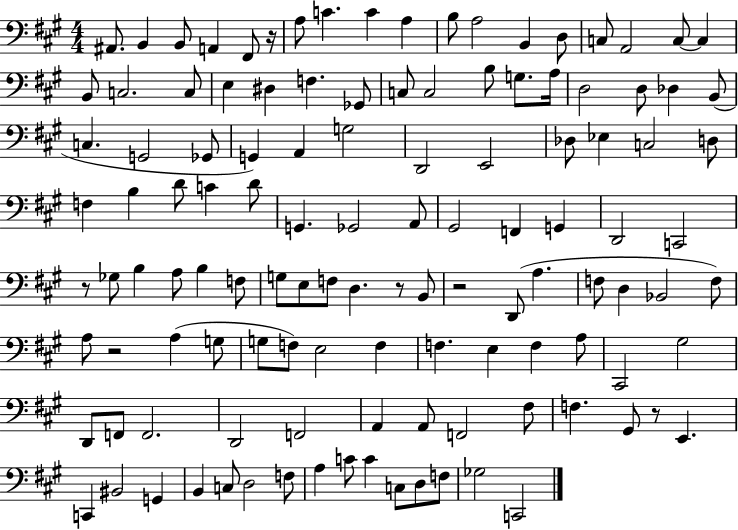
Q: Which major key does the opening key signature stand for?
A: A major